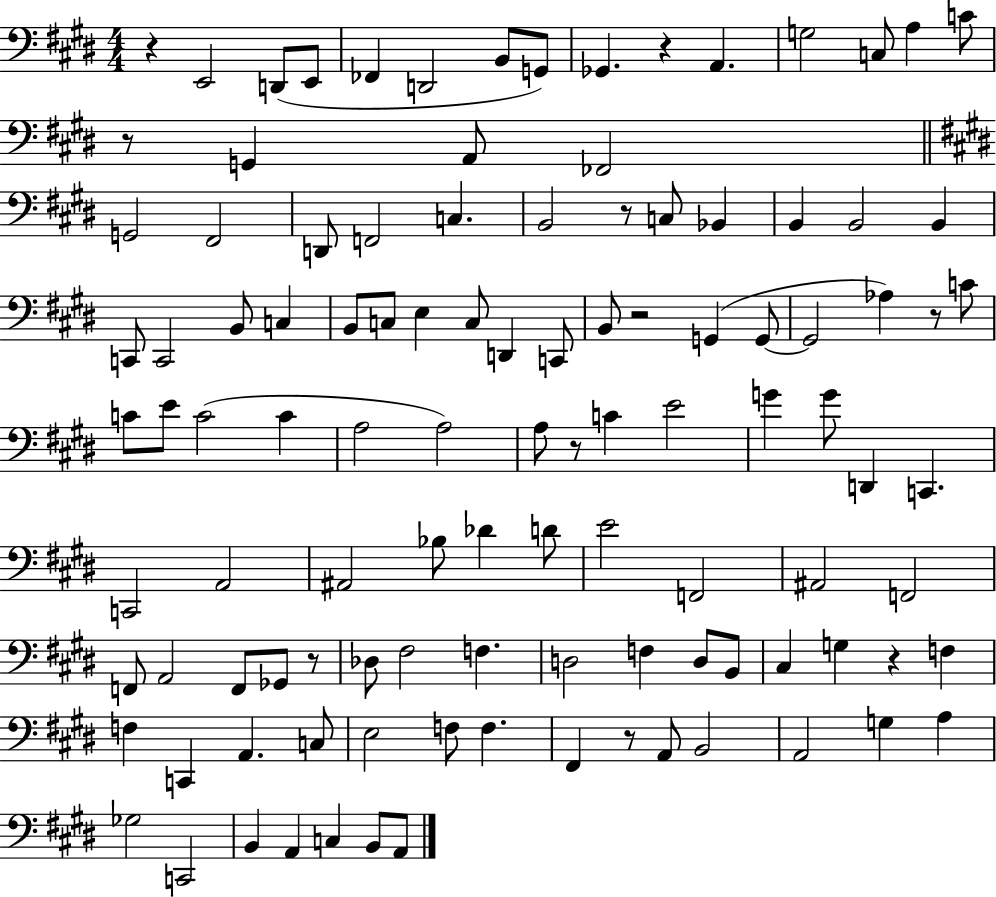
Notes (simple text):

R/q E2/h D2/e E2/e Fb2/q D2/h B2/e G2/e Gb2/q. R/q A2/q. G3/h C3/e A3/q C4/e R/e G2/q A2/e Fb2/h G2/h F#2/h D2/e F2/h C3/q. B2/h R/e C3/e Bb2/q B2/q B2/h B2/q C2/e C2/h B2/e C3/q B2/e C3/e E3/q C3/e D2/q C2/e B2/e R/h G2/q G2/e G2/h Ab3/q R/e C4/e C4/e E4/e C4/h C4/q A3/h A3/h A3/e R/e C4/q E4/h G4/q G4/e D2/q C2/q. C2/h A2/h A#2/h Bb3/e Db4/q D4/e E4/h F2/h A#2/h F2/h F2/e A2/h F2/e Gb2/e R/e Db3/e F#3/h F3/q. D3/h F3/q D3/e B2/e C#3/q G3/q R/q F3/q F3/q C2/q A2/q. C3/e E3/h F3/e F3/q. F#2/q R/e A2/e B2/h A2/h G3/q A3/q Gb3/h C2/h B2/q A2/q C3/q B2/e A2/e